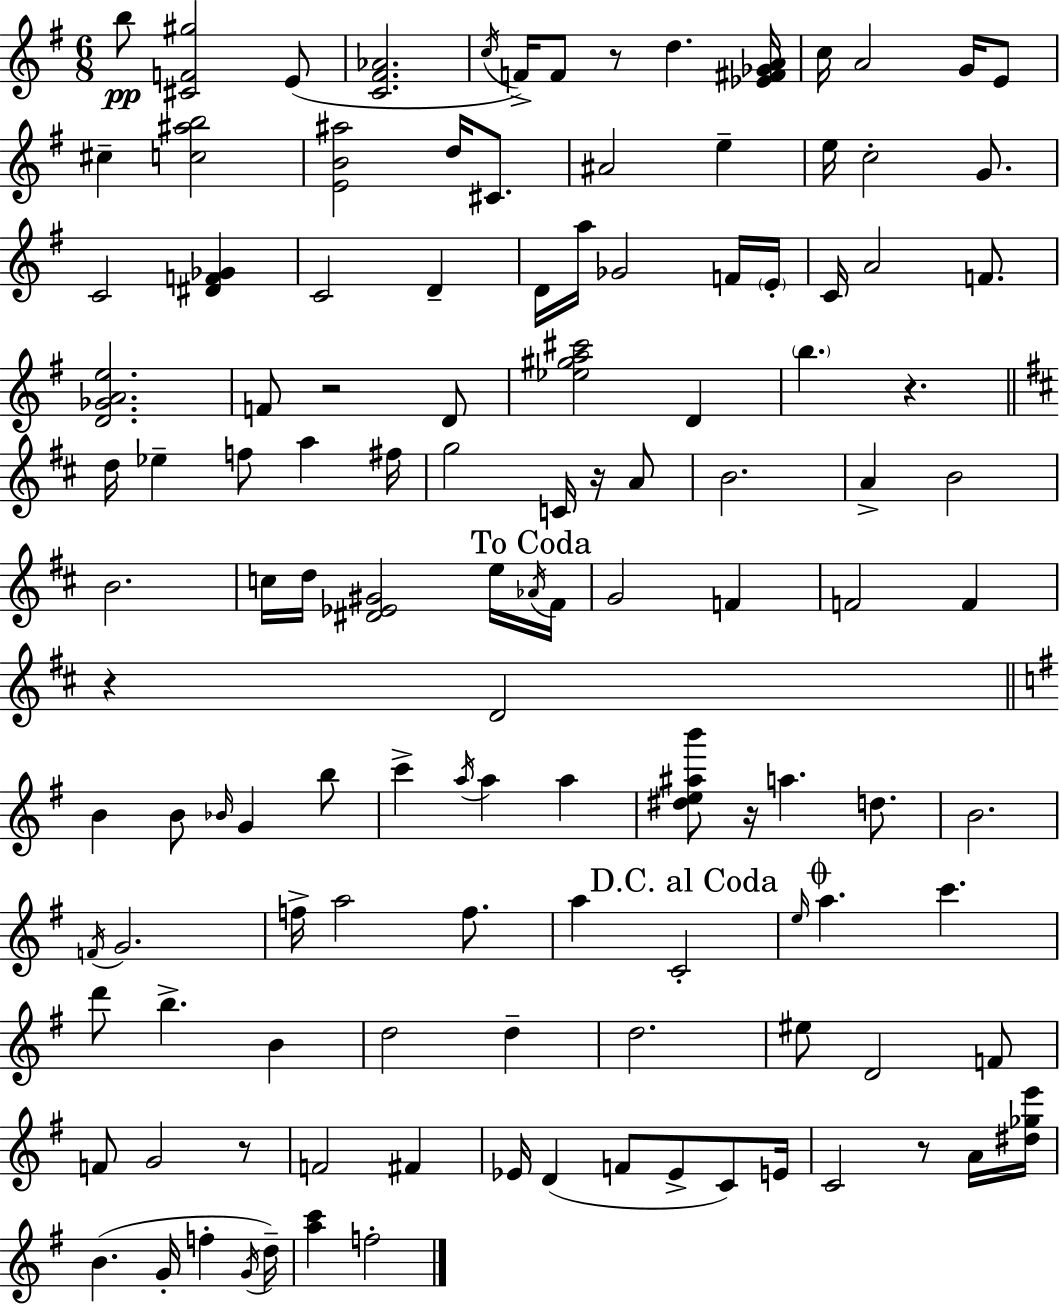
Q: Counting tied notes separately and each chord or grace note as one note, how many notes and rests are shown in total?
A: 124